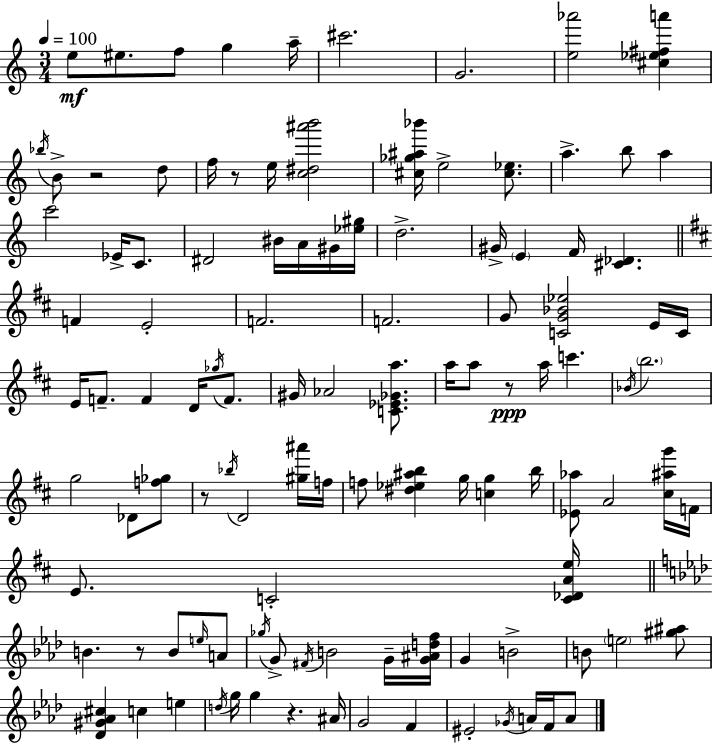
{
  \clef treble
  \numericTimeSignature
  \time 3/4
  \key c \major
  \tempo 4 = 100
  e''8\mf eis''8. f''8 g''4 a''16-- | cis'''2. | g'2. | <e'' aes'''>2 <cis'' ees'' fis'' a'''>4 | \break \acciaccatura { bes''16 } b'8-> r2 d''8 | f''16 r8 e''16 <c'' dis'' ais''' b'''>2 | <cis'' ges'' ais'' bes'''>16 e''2-> <cis'' ees''>8. | a''4.-> b''8 a''4 | \break c'''2 ees'16-> c'8. | dis'2 bis'16 a'16 gis'16 <ees'' gis''>16 | d''2.-> | gis'16-> \parenthesize e'4 f'16 <cis' des'>4. | \break \bar "||" \break \key b \minor f'4 e'2-. | f'2. | f'2. | g'8 <c' g' bes' ees''>2 e'16 c'16 | \break e'16 f'8.-- f'4 d'16 \acciaccatura { ges''16 } f'8. | gis'16 aes'2 <c' ees' ges' a''>8. | a''16 a''8 r8\ppp a''16 c'''4. | \acciaccatura { bes'16 } \parenthesize b''2. | \break g''2 des'8 <f'' ges''>8 | r8 \acciaccatura { bes''16 } d'2 <gis'' ais'''>16 f''16 | f''8 <dis'' ees'' ais'' b''>4 g''16 <c'' g''>4 b''16 | <ees' aes''>8 a'2 <cis'' ais'' g'''>16 f'16 | \break e'8. c'2-. <c' des' a' e''>16 | \bar "||" \break \key aes \major b'4. r8 b'8 \grace { e''16 } a'8 | \acciaccatura { ges''16 } g'8-> \acciaccatura { fis'16 } b'2 g'16-- <g' ais' d'' f''>16 | g'4 b'2-> | b'8 \parenthesize e''2 <gis'' ais''>8 | \break <des' gis' aes' cis''>4 c''4 e''4 | \acciaccatura { d''16 } g''16 g''4 r4. ais'16 | g'2 f'4 | eis'2-. \acciaccatura { ges'16 } a'16 f'16 a'8 | \break \bar "|."
}